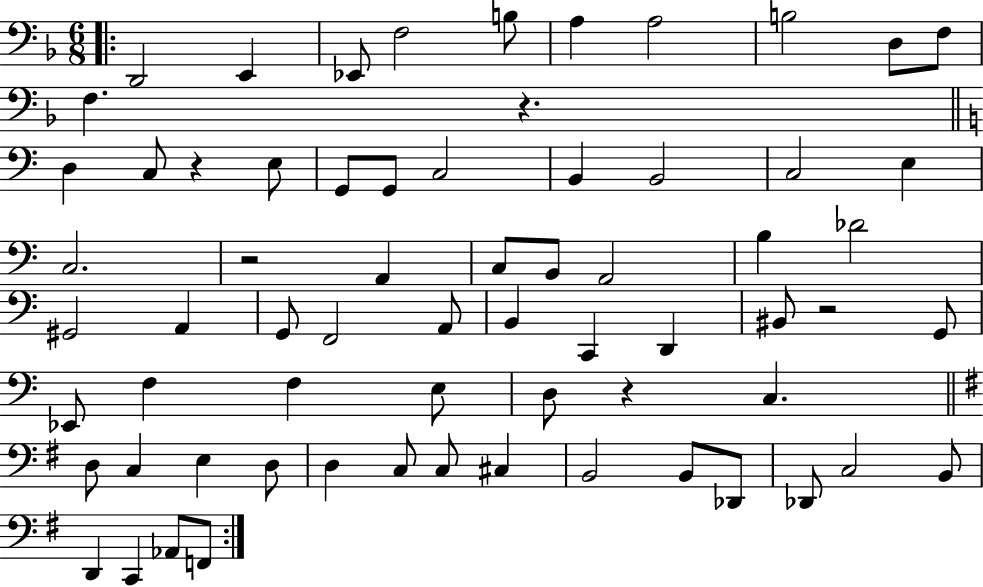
X:1
T:
M:6/8
L:1/8
K:F clef=bass
|: D,,4 E,,2 | _E,, F,4 =B, | A,2 A,4 | =B,4 D, F, |
F,3 z3 ||
K:Am clef=bass
D,2 C, z2 E, | G,, G,, C,4 | B,,2 B,,4 | C,4 E,2 |
C,6 | z4 A,,2 | C, B,, A,,4 | B,2 _D4 |
^G,,4 A,,2 | G,, F,,4 A,, | B,,2 C,,2 D,,2 | ^B,, z4 G,, |
_E,, F,2 F,2 =E, | D, z2 C,3 ||
K:Em clef=bass
D, C,2 E,2 D, | D,2 C, C, ^C,2 | B,,4 B,, _D,, | _D,, C,4 B,, |
D,,2 C,,2 _A,, =F,, :|